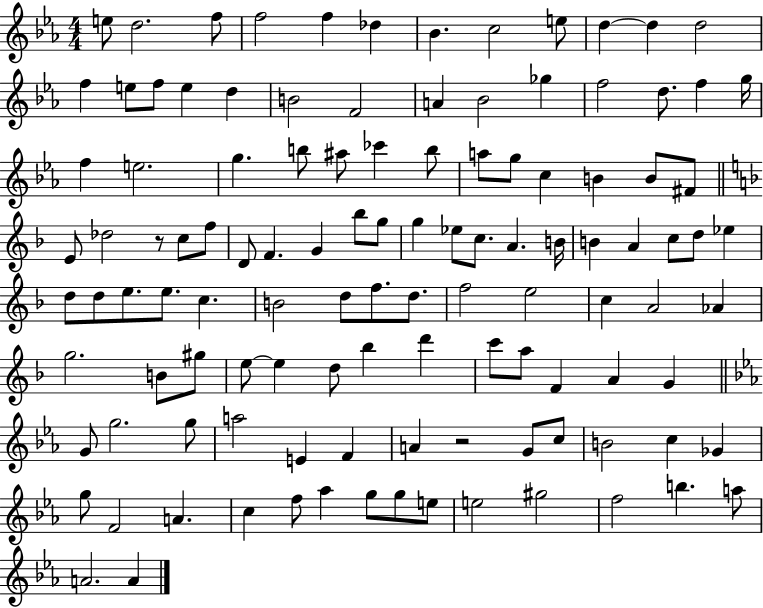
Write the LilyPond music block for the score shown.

{
  \clef treble
  \numericTimeSignature
  \time 4/4
  \key ees \major
  e''8 d''2. f''8 | f''2 f''4 des''4 | bes'4. c''2 e''8 | d''4~ d''4 d''2 | \break f''4 e''8 f''8 e''4 d''4 | b'2 f'2 | a'4 bes'2 ges''4 | f''2 d''8. f''4 g''16 | \break f''4 e''2. | g''4. b''8 ais''8 ces'''4 b''8 | a''8 g''8 c''4 b'4 b'8 fis'8 | \bar "||" \break \key d \minor e'8 des''2 r8 c''8 f''8 | d'8 f'4. g'4 bes''8 g''8 | g''4 ees''8 c''8. a'4. b'16 | b'4 a'4 c''8 d''8 ees''4 | \break d''8 d''8 e''8. e''8. c''4. | b'2 d''8 f''8. d''8. | f''2 e''2 | c''4 a'2 aes'4 | \break g''2. b'8 gis''8 | e''8~ e''4 d''8 bes''4 d'''4 | c'''8 a''8 f'4 a'4 g'4 | \bar "||" \break \key ees \major g'8 g''2. g''8 | a''2 e'4 f'4 | a'4 r2 g'8 c''8 | b'2 c''4 ges'4 | \break g''8 f'2 a'4. | c''4 f''8 aes''4 g''8 g''8 e''8 | e''2 gis''2 | f''2 b''4. a''8 | \break a'2. a'4 | \bar "|."
}